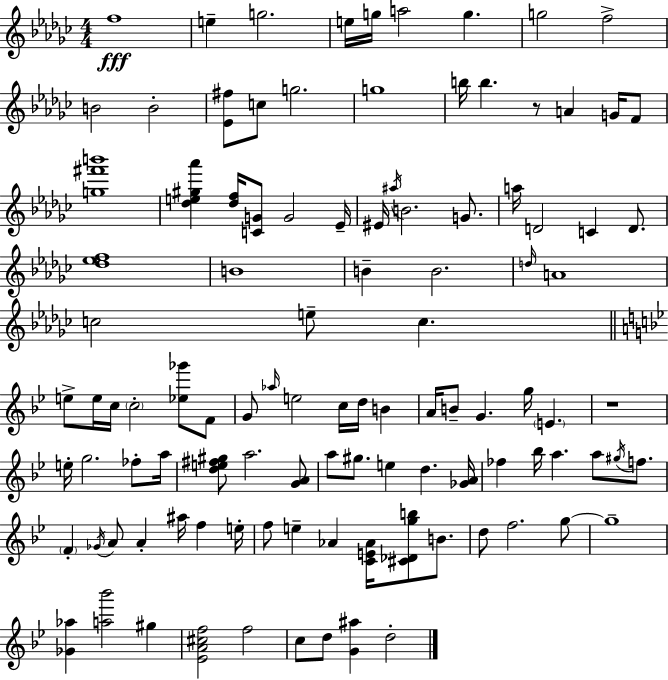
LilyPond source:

{
  \clef treble
  \numericTimeSignature
  \time 4/4
  \key ees \minor
  f''1\fff | e''4-- g''2. | e''16 g''16 a''2 g''4. | g''2 f''2-> | \break b'2 b'2-. | <ees' fis''>8 c''8 g''2. | g''1 | b''16 b''4. r8 a'4 g'16 f'8 | \break <g'' fis''' b'''>1 | <des'' e'' gis'' aes'''>4 <des'' f''>16 <c' g'>8 g'2 ees'16-- | eis'16 \acciaccatura { ais''16 } b'2. g'8. | a''16 d'2 c'4 d'8. | \break <des'' ees'' f''>1 | b'1 | b'4-- b'2. | \grace { d''16 } a'1 | \break c''2 e''8-- c''4. | \bar "||" \break \key bes \major e''8-> e''16 c''16 \parenthesize c''2-. <ees'' ges'''>8 f'8 | g'8 \grace { aes''16 } e''2 c''16 d''16 b'4 | a'16 b'8-- g'4. g''16 \parenthesize e'4. | r1 | \break e''16-. g''2. fes''8-. a''16 | <d'' e'' fis'' gis''>8 a''2. <g' a'>8 | a''8 gis''8. e''4 d''4. <ges' a'>16 | fes''4 bes''16 a''4. a''8 \acciaccatura { gis''16 } f''8. | \break \parenthesize f'4-. \acciaccatura { ges'16 } a'8 a'4-. ais''16 f''4 e''16-. | f''8 e''4-- aes'4 <c' e' aes'>16 <cis' des' g'' b''>8 b'8. | d''8 f''2. g''8~ | g''1-- | \break <ges' aes''>4 <a'' bes'''>2 gis''4 | <ees' a' cis'' f''>2 f''2 | c''8 d''8 <g' ais''>4 d''2-. | \bar "|."
}